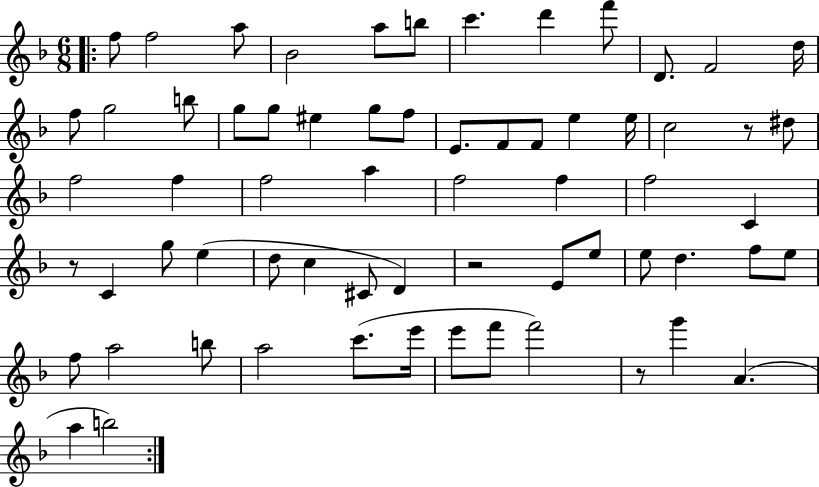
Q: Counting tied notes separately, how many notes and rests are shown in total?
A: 65